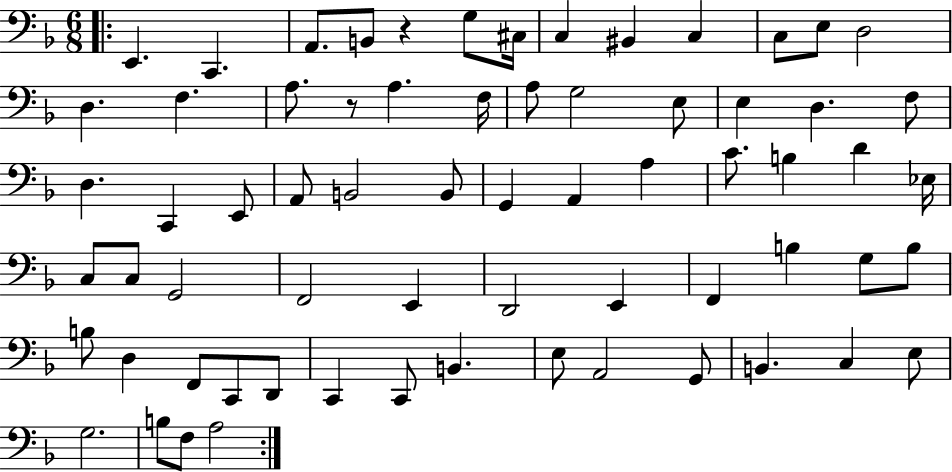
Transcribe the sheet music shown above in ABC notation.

X:1
T:
M:6/8
L:1/8
K:F clef=bass
|: E,,3 C,,3 | A,,3/2 =B,, z2 G, ^C,/2 | C,2 ^B,,2 C,2 | C, E, D,4 |
D,3 F,3 | A,3/2 z A,3 F,/2 | A, G,4 E, | E,2 D,3 F, |
D,3 C,,2 E,, | A,, =B,,4 =B,, | G,,2 A,,2 A,2 | C3/2 =B,2 D2 _E,/2 |
C, C, G,,4 | F,,4 E,,2 | D,,4 E,,2 | F,,2 =B,2 G, =B, |
=B, D,2 F,, C,, D,, | C,,2 C,, =B,,3 | E, A,,4 G,, | =B,,3 C,2 E, |
G,6 | =B, F, A,4 :|